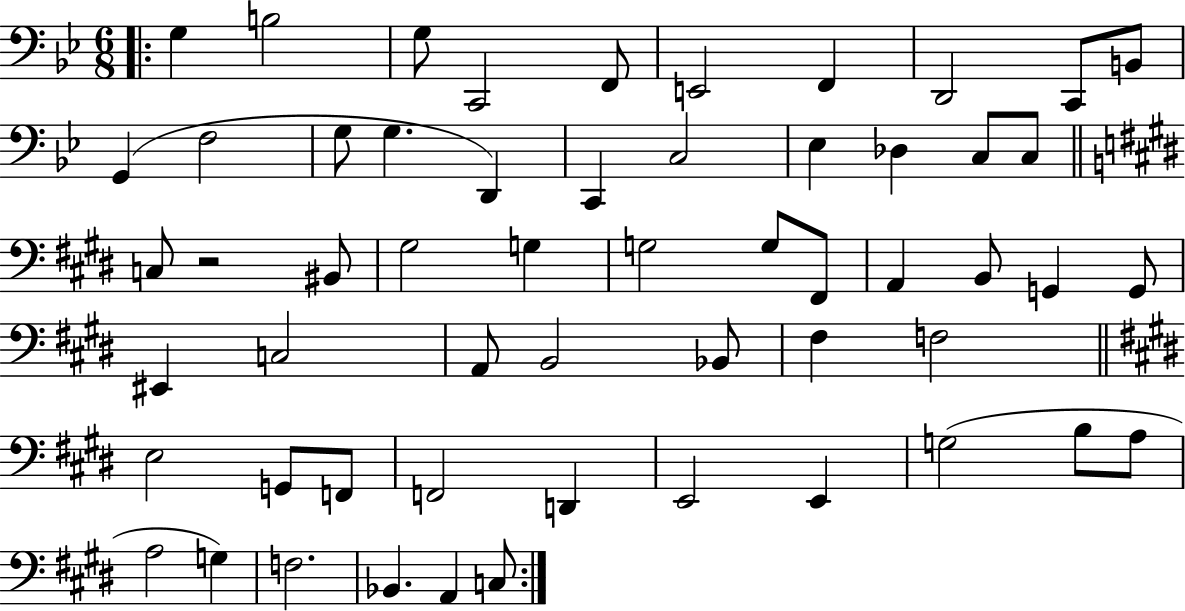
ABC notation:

X:1
T:
M:6/8
L:1/8
K:Bb clef=bass
|: G,2 =B,4 | G, C,,4 F,, | =E,,4 F,,2 | D,,4 C,, =B,, |
(G,,2 F,4 | G, G,3 D,,2) | C,,2 C,4 | E,2 _D,2 C, C, ||
K:E clef=bass
=C, z4 ^B,, | G,4 =G,2 | =G,4 =G, F,, | A,,2 B,, =G,,2 =G,, |
^E,,2 =C,4 | A,, B,,4 _B,, | F,2 =F,4 ||
K:E clef=bass
E,4 =G,, =F,, | =F,,4 =D,,2 | E,,4 E,,2 | (=G,4 B, A, |
A,4 =G,2) | =F,6 | _B,,3 A,,2 =C, :|